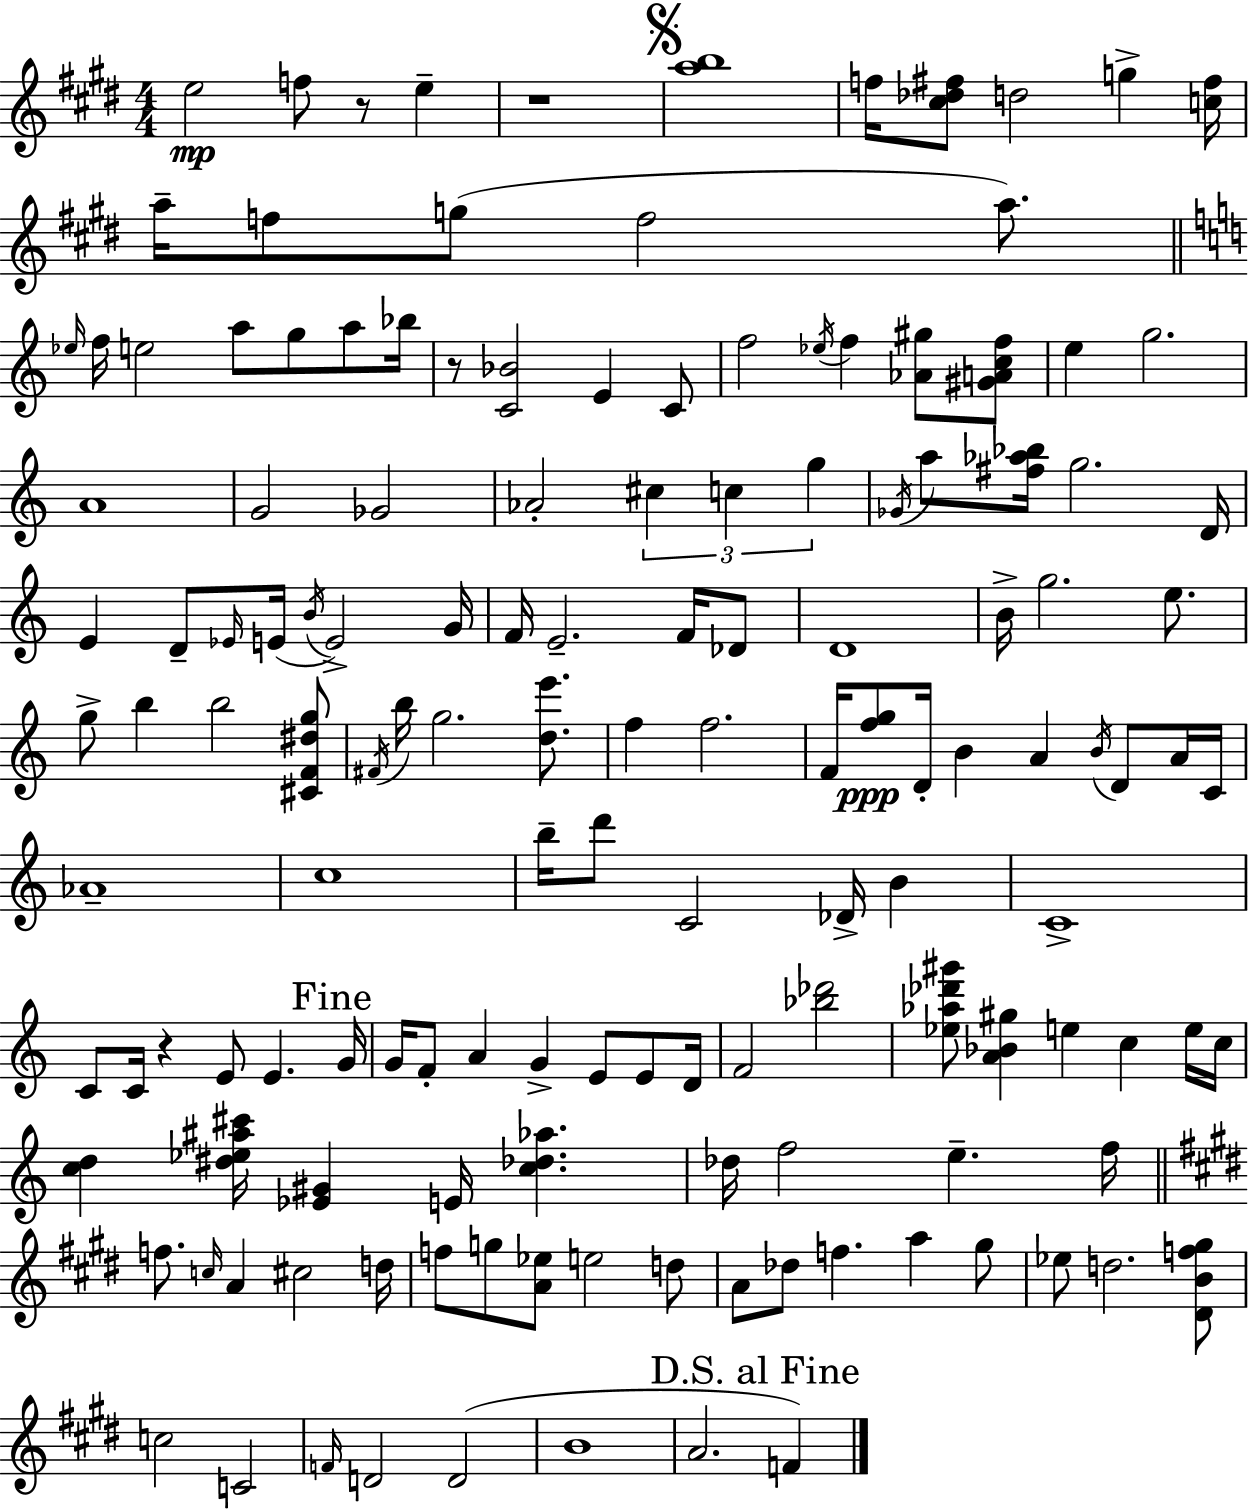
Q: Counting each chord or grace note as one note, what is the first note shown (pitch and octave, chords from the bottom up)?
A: E5